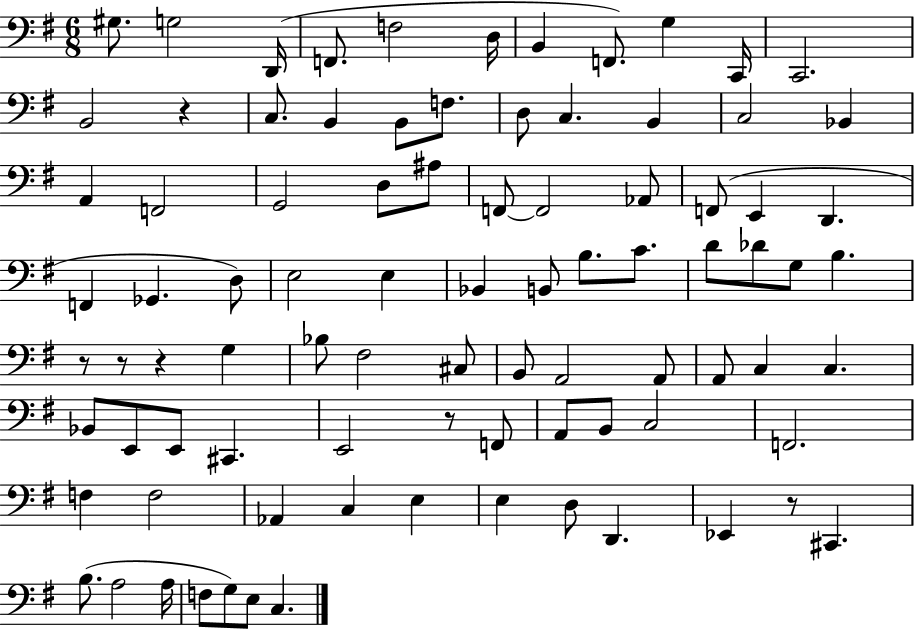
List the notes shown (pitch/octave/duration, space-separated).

G#3/e. G3/h D2/s F2/e. F3/h D3/s B2/q F2/e. G3/q C2/s C2/h. B2/h R/q C3/e. B2/q B2/e F3/e. D3/e C3/q. B2/q C3/h Bb2/q A2/q F2/h G2/h D3/e A#3/e F2/e F2/h Ab2/e F2/e E2/q D2/q. F2/q Gb2/q. D3/e E3/h E3/q Bb2/q B2/e B3/e. C4/e. D4/e Db4/e G3/e B3/q. R/e R/e R/q G3/q Bb3/e F#3/h C#3/e B2/e A2/h A2/e A2/e C3/q C3/q. Bb2/e E2/e E2/e C#2/q. E2/h R/e F2/e A2/e B2/e C3/h F2/h. F3/q F3/h Ab2/q C3/q E3/q E3/q D3/e D2/q. Eb2/q R/e C#2/q. B3/e. A3/h A3/s F3/e G3/e E3/e C3/q.